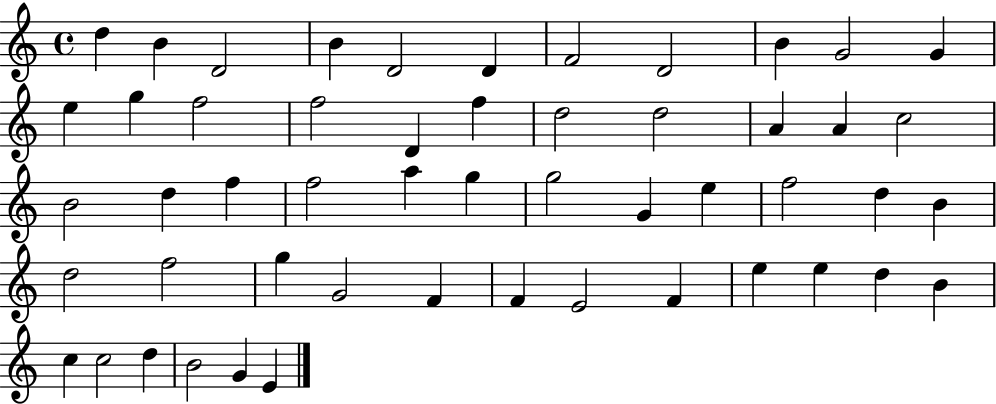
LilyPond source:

{
  \clef treble
  \time 4/4
  \defaultTimeSignature
  \key c \major
  d''4 b'4 d'2 | b'4 d'2 d'4 | f'2 d'2 | b'4 g'2 g'4 | \break e''4 g''4 f''2 | f''2 d'4 f''4 | d''2 d''2 | a'4 a'4 c''2 | \break b'2 d''4 f''4 | f''2 a''4 g''4 | g''2 g'4 e''4 | f''2 d''4 b'4 | \break d''2 f''2 | g''4 g'2 f'4 | f'4 e'2 f'4 | e''4 e''4 d''4 b'4 | \break c''4 c''2 d''4 | b'2 g'4 e'4 | \bar "|."
}